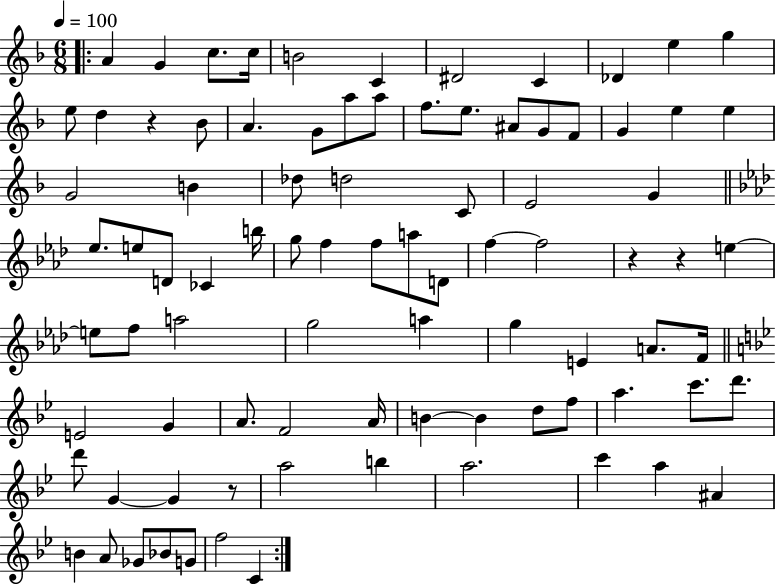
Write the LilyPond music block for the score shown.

{
  \clef treble
  \numericTimeSignature
  \time 6/8
  \key f \major
  \tempo 4 = 100
  \repeat volta 2 { \bar ".|:" a'4 g'4 c''8. c''16 | b'2 c'4 | dis'2 c'4 | des'4 e''4 g''4 | \break e''8 d''4 r4 bes'8 | a'4. g'8 a''8 a''8 | f''8. e''8. ais'8 g'8 f'8 | g'4 e''4 e''4 | \break g'2 b'4 | des''8 d''2 c'8 | e'2 g'4 | \bar "||" \break \key aes \major ees''8. e''8 d'8 ces'4 b''16 | g''8 f''4 f''8 a''8 d'8 | f''4~ f''2 | r4 r4 e''4~ | \break e''8 f''8 a''2 | g''2 a''4 | g''4 e'4 a'8. f'16 | \bar "||" \break \key g \minor e'2 g'4 | a'8. f'2 a'16 | b'4~ b'4 d''8 f''8 | a''4. c'''8. d'''8. | \break d'''8 g'4~ g'4 r8 | a''2 b''4 | a''2. | c'''4 a''4 ais'4 | \break b'4 a'8 ges'8 bes'8 g'8 | f''2 c'4 | }
}